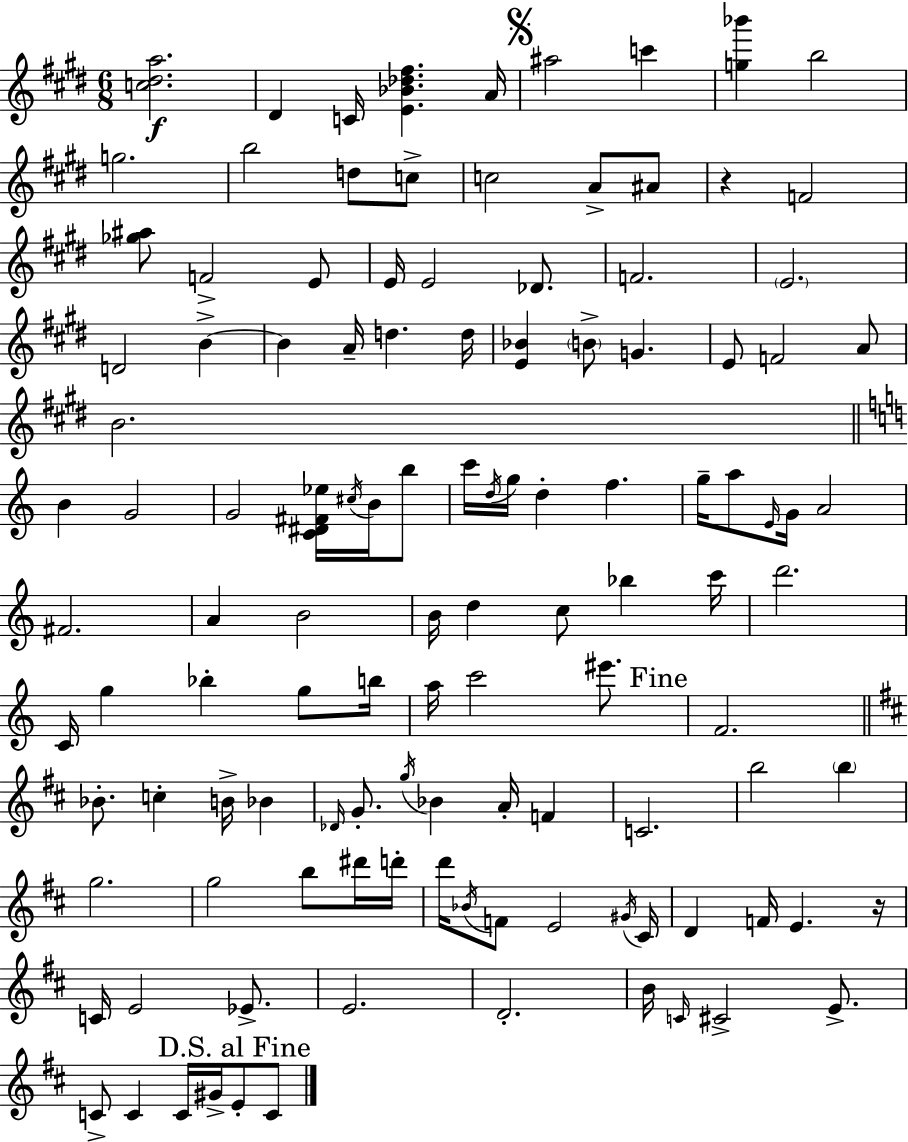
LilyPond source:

{
  \clef treble
  \numericTimeSignature
  \time 6/8
  \key e \major
  <c'' dis'' a''>2.\f | dis'4 c'16 <e' bes' des'' fis''>4. a'16 | \mark \markup { \musicglyph "scripts.segno" } ais''2 c'''4 | <g'' bes'''>4 b''2 | \break g''2. | b''2 d''8 c''8-> | c''2 a'8-> ais'8 | r4 f'2 | \break <ges'' ais''>8 f'2-> e'8 | e'16 e'2 des'8. | f'2. | \parenthesize e'2. | \break d'2 b'4->~ | b'4 a'16-- d''4. d''16 | <e' bes'>4 \parenthesize b'8-> g'4. | e'8 f'2 a'8 | \break b'2. | \bar "||" \break \key c \major b'4 g'2 | g'2 <c' dis' fis' ees''>16 \acciaccatura { cis''16 } b'16 b''8 | c'''16 \acciaccatura { d''16 } g''16 d''4-. f''4. | g''16-- a''8 \grace { e'16 } g'16 a'2 | \break fis'2. | a'4 b'2 | b'16 d''4 c''8 bes''4 c'''16 | d'''2. | \break c'16 g''4 bes''4-. g''8 b''16 | a''16 c'''2 eis'''8. | \once \override Score.RehearsalMark.break-visibility = #begin-of-line-invisible \once \override Score.RehearsalMark.self-alignment-X = #RIGHT \mark "Fine" f'2. | \bar "||" \break \key b \minor bes'8.-. c''4-. b'16-> bes'4 | \grace { des'16 } g'8.-. \acciaccatura { g''16 } bes'4 a'16-. f'4 | c'2. | b''2 \parenthesize b''4 | \break g''2. | g''2 b''8 dis'''16 d'''16-. | d'''16 \acciaccatura { bes'16 } f'8 e'2 \acciaccatura { gis'16 } cis'16 | d'4 f'16 e'4. r16 | \break c'16 e'2 ees'8.-> | e'2. | d'2.-. | b'16 \grace { c'16 } cis'2-> e'8.-> | \break c'8-> c'4 c'16 gis'16-> e'8-. c'8 | \once \override Score.RehearsalMark.break-visibility = #begin-of-line-invisible \once \override Score.RehearsalMark.self-alignment-X = #RIGHT \mark "D.S. al Fine" \bar "|."
}